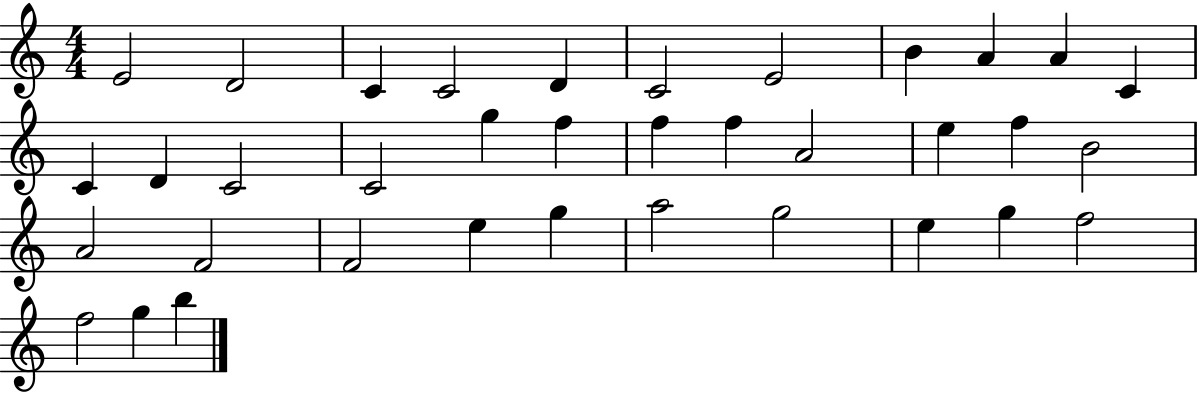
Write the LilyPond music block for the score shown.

{
  \clef treble
  \numericTimeSignature
  \time 4/4
  \key c \major
  e'2 d'2 | c'4 c'2 d'4 | c'2 e'2 | b'4 a'4 a'4 c'4 | \break c'4 d'4 c'2 | c'2 g''4 f''4 | f''4 f''4 a'2 | e''4 f''4 b'2 | \break a'2 f'2 | f'2 e''4 g''4 | a''2 g''2 | e''4 g''4 f''2 | \break f''2 g''4 b''4 | \bar "|."
}